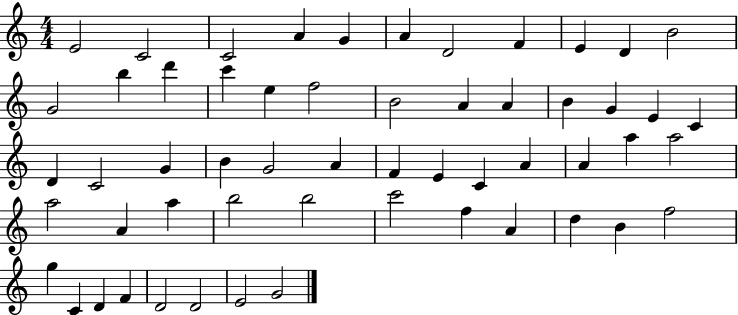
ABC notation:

X:1
T:
M:4/4
L:1/8
K:C
E4 C4 | C4 A2 G2 | A2 D4 F2 | E2 D2 B4 |
G4 b2 d'2 | c'2 e2 f4 | B4 A2 A2 | B2 G2 E2 C2 |
D2 C4 G2 | B2 G4 A2 | F2 E2 C2 A2 | A2 a2 a4 |
a4 A2 a2 | b4 b4 | c'4 f2 A2 | d2 B2 f4 |
g2 C2 D2 F2 | D4 D4 | E4 G4 |]